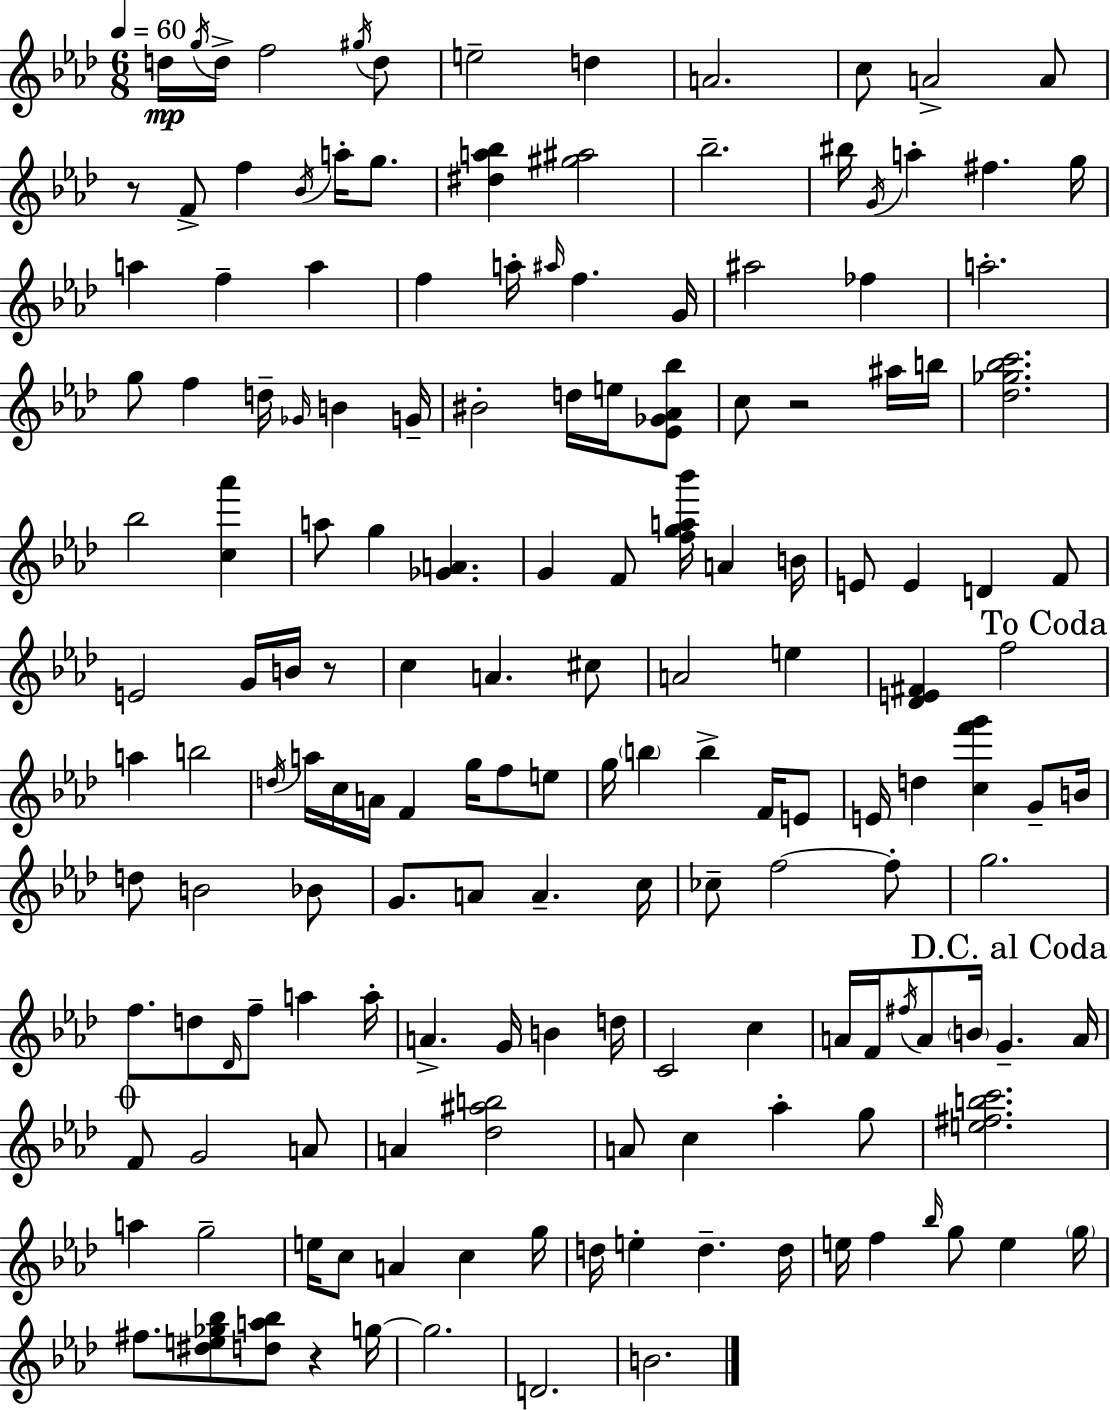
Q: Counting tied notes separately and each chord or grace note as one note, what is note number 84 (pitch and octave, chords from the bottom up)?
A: E5